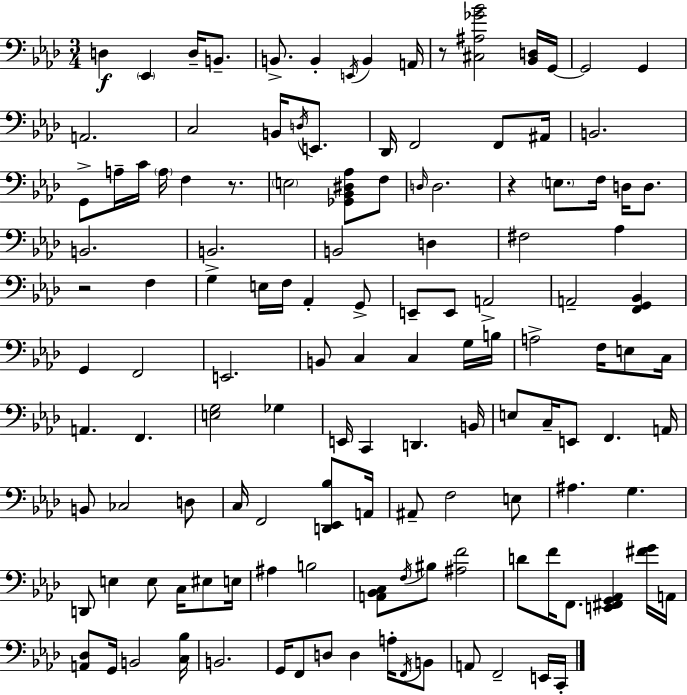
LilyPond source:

{
  \clef bass
  \numericTimeSignature
  \time 3/4
  \key f \minor
  d4\f \parenthesize ees,4 d16-- b,8.-- | b,8.-> b,4-. \acciaccatura { e,16 } b,4 a,16 | r8 <cis ais ges' bes'>2 <bes, d>16 g,16~ | g,2 g,4 | \break a,2. | c2 b,16 \acciaccatura { d16 } e,8. | des,16 f,2 f,8 ais,16 | b,2. | \break g,8-> a16-- c'16 \parenthesize a16 f4 r8. | \parenthesize e2 <ges, bes, dis aes>8 f8 | \grace { d16 } d2. | r4 \parenthesize e8. f16 d16 d8. | \break b,2. | b,2.-> | b,2 d4 | fis2 aes4 | \break r2 f4 | g4 e16 f16 aes,4-. g,8-> | e,8-- e,8 a,2-> | a,2-- <f, g, bes,>4 | \break g,4 f,2 | e,2. | b,8 c4 c4 g16 b16 | a2-> f16 e8 c16 | \break a,4. f,4. | <e g>2 ges4 | e,16 c,4 d,4. b,16 | e8 c16-- e,8 f,4. a,16 | \break b,8 ces2 d8 | c16 f,2 <d, ees, bes>8 a,16 | ais,8-- f2 e8 | ais4. g4. | \break d,8 e4 e8 c16 eis8 e16 | ais4 b2 | <a, bes, c>8 \acciaccatura { f16 } bis8 <ais f'>2 | d'8 f'16 f,8. <e, fis, g, aes,>4 <fis' g'>16 a,16 | \break <a, des>8 g,16 b,2 <c bes>16 | b,2. | g,16 f,8 d8 d4 a16-. \acciaccatura { f,16 } b,8 | a,8 f,2-- e,16 c,16-. | \break \bar "|."
}